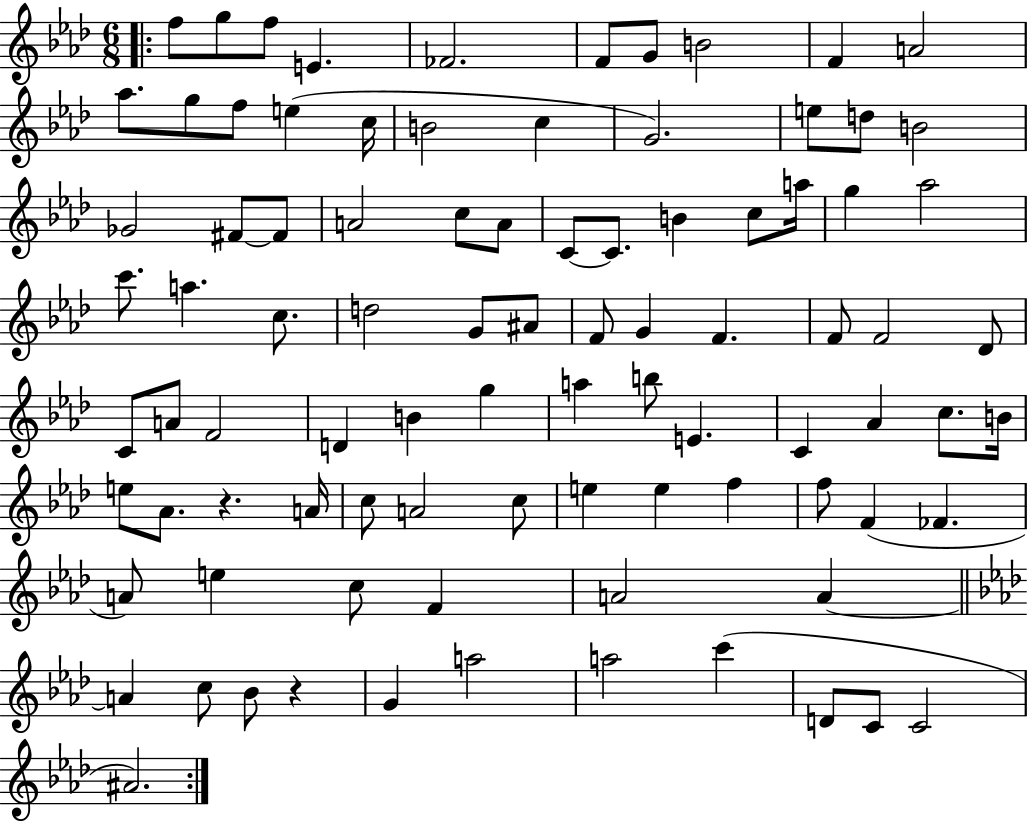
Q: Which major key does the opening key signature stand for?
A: Ab major